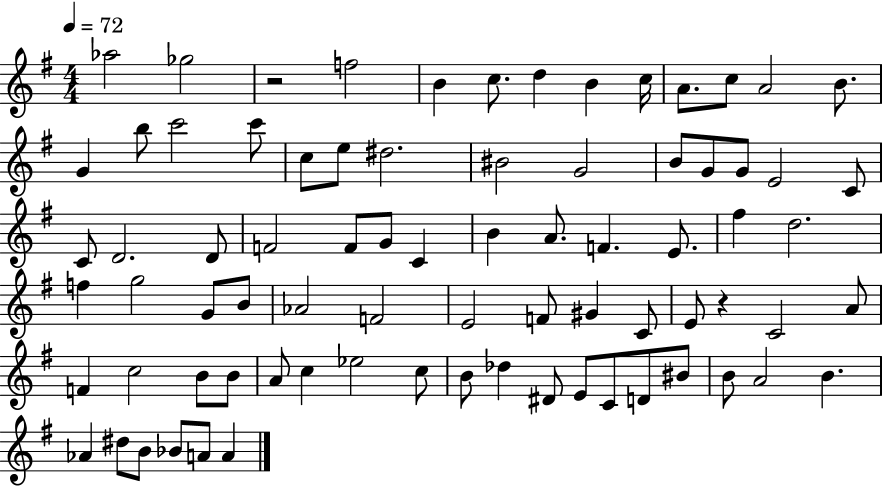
Ab5/h Gb5/h R/h F5/h B4/q C5/e. D5/q B4/q C5/s A4/e. C5/e A4/h B4/e. G4/q B5/e C6/h C6/e C5/e E5/e D#5/h. B#4/h G4/h B4/e G4/e G4/e E4/h C4/e C4/e D4/h. D4/e F4/h F4/e G4/e C4/q B4/q A4/e. F4/q. E4/e. F#5/q D5/h. F5/q G5/h G4/e B4/e Ab4/h F4/h E4/h F4/e G#4/q C4/e E4/e R/q C4/h A4/e F4/q C5/h B4/e B4/e A4/e C5/q Eb5/h C5/e B4/e Db5/q D#4/e E4/e C4/e D4/e B#4/e B4/e A4/h B4/q. Ab4/q D#5/e B4/e Bb4/e A4/e A4/q